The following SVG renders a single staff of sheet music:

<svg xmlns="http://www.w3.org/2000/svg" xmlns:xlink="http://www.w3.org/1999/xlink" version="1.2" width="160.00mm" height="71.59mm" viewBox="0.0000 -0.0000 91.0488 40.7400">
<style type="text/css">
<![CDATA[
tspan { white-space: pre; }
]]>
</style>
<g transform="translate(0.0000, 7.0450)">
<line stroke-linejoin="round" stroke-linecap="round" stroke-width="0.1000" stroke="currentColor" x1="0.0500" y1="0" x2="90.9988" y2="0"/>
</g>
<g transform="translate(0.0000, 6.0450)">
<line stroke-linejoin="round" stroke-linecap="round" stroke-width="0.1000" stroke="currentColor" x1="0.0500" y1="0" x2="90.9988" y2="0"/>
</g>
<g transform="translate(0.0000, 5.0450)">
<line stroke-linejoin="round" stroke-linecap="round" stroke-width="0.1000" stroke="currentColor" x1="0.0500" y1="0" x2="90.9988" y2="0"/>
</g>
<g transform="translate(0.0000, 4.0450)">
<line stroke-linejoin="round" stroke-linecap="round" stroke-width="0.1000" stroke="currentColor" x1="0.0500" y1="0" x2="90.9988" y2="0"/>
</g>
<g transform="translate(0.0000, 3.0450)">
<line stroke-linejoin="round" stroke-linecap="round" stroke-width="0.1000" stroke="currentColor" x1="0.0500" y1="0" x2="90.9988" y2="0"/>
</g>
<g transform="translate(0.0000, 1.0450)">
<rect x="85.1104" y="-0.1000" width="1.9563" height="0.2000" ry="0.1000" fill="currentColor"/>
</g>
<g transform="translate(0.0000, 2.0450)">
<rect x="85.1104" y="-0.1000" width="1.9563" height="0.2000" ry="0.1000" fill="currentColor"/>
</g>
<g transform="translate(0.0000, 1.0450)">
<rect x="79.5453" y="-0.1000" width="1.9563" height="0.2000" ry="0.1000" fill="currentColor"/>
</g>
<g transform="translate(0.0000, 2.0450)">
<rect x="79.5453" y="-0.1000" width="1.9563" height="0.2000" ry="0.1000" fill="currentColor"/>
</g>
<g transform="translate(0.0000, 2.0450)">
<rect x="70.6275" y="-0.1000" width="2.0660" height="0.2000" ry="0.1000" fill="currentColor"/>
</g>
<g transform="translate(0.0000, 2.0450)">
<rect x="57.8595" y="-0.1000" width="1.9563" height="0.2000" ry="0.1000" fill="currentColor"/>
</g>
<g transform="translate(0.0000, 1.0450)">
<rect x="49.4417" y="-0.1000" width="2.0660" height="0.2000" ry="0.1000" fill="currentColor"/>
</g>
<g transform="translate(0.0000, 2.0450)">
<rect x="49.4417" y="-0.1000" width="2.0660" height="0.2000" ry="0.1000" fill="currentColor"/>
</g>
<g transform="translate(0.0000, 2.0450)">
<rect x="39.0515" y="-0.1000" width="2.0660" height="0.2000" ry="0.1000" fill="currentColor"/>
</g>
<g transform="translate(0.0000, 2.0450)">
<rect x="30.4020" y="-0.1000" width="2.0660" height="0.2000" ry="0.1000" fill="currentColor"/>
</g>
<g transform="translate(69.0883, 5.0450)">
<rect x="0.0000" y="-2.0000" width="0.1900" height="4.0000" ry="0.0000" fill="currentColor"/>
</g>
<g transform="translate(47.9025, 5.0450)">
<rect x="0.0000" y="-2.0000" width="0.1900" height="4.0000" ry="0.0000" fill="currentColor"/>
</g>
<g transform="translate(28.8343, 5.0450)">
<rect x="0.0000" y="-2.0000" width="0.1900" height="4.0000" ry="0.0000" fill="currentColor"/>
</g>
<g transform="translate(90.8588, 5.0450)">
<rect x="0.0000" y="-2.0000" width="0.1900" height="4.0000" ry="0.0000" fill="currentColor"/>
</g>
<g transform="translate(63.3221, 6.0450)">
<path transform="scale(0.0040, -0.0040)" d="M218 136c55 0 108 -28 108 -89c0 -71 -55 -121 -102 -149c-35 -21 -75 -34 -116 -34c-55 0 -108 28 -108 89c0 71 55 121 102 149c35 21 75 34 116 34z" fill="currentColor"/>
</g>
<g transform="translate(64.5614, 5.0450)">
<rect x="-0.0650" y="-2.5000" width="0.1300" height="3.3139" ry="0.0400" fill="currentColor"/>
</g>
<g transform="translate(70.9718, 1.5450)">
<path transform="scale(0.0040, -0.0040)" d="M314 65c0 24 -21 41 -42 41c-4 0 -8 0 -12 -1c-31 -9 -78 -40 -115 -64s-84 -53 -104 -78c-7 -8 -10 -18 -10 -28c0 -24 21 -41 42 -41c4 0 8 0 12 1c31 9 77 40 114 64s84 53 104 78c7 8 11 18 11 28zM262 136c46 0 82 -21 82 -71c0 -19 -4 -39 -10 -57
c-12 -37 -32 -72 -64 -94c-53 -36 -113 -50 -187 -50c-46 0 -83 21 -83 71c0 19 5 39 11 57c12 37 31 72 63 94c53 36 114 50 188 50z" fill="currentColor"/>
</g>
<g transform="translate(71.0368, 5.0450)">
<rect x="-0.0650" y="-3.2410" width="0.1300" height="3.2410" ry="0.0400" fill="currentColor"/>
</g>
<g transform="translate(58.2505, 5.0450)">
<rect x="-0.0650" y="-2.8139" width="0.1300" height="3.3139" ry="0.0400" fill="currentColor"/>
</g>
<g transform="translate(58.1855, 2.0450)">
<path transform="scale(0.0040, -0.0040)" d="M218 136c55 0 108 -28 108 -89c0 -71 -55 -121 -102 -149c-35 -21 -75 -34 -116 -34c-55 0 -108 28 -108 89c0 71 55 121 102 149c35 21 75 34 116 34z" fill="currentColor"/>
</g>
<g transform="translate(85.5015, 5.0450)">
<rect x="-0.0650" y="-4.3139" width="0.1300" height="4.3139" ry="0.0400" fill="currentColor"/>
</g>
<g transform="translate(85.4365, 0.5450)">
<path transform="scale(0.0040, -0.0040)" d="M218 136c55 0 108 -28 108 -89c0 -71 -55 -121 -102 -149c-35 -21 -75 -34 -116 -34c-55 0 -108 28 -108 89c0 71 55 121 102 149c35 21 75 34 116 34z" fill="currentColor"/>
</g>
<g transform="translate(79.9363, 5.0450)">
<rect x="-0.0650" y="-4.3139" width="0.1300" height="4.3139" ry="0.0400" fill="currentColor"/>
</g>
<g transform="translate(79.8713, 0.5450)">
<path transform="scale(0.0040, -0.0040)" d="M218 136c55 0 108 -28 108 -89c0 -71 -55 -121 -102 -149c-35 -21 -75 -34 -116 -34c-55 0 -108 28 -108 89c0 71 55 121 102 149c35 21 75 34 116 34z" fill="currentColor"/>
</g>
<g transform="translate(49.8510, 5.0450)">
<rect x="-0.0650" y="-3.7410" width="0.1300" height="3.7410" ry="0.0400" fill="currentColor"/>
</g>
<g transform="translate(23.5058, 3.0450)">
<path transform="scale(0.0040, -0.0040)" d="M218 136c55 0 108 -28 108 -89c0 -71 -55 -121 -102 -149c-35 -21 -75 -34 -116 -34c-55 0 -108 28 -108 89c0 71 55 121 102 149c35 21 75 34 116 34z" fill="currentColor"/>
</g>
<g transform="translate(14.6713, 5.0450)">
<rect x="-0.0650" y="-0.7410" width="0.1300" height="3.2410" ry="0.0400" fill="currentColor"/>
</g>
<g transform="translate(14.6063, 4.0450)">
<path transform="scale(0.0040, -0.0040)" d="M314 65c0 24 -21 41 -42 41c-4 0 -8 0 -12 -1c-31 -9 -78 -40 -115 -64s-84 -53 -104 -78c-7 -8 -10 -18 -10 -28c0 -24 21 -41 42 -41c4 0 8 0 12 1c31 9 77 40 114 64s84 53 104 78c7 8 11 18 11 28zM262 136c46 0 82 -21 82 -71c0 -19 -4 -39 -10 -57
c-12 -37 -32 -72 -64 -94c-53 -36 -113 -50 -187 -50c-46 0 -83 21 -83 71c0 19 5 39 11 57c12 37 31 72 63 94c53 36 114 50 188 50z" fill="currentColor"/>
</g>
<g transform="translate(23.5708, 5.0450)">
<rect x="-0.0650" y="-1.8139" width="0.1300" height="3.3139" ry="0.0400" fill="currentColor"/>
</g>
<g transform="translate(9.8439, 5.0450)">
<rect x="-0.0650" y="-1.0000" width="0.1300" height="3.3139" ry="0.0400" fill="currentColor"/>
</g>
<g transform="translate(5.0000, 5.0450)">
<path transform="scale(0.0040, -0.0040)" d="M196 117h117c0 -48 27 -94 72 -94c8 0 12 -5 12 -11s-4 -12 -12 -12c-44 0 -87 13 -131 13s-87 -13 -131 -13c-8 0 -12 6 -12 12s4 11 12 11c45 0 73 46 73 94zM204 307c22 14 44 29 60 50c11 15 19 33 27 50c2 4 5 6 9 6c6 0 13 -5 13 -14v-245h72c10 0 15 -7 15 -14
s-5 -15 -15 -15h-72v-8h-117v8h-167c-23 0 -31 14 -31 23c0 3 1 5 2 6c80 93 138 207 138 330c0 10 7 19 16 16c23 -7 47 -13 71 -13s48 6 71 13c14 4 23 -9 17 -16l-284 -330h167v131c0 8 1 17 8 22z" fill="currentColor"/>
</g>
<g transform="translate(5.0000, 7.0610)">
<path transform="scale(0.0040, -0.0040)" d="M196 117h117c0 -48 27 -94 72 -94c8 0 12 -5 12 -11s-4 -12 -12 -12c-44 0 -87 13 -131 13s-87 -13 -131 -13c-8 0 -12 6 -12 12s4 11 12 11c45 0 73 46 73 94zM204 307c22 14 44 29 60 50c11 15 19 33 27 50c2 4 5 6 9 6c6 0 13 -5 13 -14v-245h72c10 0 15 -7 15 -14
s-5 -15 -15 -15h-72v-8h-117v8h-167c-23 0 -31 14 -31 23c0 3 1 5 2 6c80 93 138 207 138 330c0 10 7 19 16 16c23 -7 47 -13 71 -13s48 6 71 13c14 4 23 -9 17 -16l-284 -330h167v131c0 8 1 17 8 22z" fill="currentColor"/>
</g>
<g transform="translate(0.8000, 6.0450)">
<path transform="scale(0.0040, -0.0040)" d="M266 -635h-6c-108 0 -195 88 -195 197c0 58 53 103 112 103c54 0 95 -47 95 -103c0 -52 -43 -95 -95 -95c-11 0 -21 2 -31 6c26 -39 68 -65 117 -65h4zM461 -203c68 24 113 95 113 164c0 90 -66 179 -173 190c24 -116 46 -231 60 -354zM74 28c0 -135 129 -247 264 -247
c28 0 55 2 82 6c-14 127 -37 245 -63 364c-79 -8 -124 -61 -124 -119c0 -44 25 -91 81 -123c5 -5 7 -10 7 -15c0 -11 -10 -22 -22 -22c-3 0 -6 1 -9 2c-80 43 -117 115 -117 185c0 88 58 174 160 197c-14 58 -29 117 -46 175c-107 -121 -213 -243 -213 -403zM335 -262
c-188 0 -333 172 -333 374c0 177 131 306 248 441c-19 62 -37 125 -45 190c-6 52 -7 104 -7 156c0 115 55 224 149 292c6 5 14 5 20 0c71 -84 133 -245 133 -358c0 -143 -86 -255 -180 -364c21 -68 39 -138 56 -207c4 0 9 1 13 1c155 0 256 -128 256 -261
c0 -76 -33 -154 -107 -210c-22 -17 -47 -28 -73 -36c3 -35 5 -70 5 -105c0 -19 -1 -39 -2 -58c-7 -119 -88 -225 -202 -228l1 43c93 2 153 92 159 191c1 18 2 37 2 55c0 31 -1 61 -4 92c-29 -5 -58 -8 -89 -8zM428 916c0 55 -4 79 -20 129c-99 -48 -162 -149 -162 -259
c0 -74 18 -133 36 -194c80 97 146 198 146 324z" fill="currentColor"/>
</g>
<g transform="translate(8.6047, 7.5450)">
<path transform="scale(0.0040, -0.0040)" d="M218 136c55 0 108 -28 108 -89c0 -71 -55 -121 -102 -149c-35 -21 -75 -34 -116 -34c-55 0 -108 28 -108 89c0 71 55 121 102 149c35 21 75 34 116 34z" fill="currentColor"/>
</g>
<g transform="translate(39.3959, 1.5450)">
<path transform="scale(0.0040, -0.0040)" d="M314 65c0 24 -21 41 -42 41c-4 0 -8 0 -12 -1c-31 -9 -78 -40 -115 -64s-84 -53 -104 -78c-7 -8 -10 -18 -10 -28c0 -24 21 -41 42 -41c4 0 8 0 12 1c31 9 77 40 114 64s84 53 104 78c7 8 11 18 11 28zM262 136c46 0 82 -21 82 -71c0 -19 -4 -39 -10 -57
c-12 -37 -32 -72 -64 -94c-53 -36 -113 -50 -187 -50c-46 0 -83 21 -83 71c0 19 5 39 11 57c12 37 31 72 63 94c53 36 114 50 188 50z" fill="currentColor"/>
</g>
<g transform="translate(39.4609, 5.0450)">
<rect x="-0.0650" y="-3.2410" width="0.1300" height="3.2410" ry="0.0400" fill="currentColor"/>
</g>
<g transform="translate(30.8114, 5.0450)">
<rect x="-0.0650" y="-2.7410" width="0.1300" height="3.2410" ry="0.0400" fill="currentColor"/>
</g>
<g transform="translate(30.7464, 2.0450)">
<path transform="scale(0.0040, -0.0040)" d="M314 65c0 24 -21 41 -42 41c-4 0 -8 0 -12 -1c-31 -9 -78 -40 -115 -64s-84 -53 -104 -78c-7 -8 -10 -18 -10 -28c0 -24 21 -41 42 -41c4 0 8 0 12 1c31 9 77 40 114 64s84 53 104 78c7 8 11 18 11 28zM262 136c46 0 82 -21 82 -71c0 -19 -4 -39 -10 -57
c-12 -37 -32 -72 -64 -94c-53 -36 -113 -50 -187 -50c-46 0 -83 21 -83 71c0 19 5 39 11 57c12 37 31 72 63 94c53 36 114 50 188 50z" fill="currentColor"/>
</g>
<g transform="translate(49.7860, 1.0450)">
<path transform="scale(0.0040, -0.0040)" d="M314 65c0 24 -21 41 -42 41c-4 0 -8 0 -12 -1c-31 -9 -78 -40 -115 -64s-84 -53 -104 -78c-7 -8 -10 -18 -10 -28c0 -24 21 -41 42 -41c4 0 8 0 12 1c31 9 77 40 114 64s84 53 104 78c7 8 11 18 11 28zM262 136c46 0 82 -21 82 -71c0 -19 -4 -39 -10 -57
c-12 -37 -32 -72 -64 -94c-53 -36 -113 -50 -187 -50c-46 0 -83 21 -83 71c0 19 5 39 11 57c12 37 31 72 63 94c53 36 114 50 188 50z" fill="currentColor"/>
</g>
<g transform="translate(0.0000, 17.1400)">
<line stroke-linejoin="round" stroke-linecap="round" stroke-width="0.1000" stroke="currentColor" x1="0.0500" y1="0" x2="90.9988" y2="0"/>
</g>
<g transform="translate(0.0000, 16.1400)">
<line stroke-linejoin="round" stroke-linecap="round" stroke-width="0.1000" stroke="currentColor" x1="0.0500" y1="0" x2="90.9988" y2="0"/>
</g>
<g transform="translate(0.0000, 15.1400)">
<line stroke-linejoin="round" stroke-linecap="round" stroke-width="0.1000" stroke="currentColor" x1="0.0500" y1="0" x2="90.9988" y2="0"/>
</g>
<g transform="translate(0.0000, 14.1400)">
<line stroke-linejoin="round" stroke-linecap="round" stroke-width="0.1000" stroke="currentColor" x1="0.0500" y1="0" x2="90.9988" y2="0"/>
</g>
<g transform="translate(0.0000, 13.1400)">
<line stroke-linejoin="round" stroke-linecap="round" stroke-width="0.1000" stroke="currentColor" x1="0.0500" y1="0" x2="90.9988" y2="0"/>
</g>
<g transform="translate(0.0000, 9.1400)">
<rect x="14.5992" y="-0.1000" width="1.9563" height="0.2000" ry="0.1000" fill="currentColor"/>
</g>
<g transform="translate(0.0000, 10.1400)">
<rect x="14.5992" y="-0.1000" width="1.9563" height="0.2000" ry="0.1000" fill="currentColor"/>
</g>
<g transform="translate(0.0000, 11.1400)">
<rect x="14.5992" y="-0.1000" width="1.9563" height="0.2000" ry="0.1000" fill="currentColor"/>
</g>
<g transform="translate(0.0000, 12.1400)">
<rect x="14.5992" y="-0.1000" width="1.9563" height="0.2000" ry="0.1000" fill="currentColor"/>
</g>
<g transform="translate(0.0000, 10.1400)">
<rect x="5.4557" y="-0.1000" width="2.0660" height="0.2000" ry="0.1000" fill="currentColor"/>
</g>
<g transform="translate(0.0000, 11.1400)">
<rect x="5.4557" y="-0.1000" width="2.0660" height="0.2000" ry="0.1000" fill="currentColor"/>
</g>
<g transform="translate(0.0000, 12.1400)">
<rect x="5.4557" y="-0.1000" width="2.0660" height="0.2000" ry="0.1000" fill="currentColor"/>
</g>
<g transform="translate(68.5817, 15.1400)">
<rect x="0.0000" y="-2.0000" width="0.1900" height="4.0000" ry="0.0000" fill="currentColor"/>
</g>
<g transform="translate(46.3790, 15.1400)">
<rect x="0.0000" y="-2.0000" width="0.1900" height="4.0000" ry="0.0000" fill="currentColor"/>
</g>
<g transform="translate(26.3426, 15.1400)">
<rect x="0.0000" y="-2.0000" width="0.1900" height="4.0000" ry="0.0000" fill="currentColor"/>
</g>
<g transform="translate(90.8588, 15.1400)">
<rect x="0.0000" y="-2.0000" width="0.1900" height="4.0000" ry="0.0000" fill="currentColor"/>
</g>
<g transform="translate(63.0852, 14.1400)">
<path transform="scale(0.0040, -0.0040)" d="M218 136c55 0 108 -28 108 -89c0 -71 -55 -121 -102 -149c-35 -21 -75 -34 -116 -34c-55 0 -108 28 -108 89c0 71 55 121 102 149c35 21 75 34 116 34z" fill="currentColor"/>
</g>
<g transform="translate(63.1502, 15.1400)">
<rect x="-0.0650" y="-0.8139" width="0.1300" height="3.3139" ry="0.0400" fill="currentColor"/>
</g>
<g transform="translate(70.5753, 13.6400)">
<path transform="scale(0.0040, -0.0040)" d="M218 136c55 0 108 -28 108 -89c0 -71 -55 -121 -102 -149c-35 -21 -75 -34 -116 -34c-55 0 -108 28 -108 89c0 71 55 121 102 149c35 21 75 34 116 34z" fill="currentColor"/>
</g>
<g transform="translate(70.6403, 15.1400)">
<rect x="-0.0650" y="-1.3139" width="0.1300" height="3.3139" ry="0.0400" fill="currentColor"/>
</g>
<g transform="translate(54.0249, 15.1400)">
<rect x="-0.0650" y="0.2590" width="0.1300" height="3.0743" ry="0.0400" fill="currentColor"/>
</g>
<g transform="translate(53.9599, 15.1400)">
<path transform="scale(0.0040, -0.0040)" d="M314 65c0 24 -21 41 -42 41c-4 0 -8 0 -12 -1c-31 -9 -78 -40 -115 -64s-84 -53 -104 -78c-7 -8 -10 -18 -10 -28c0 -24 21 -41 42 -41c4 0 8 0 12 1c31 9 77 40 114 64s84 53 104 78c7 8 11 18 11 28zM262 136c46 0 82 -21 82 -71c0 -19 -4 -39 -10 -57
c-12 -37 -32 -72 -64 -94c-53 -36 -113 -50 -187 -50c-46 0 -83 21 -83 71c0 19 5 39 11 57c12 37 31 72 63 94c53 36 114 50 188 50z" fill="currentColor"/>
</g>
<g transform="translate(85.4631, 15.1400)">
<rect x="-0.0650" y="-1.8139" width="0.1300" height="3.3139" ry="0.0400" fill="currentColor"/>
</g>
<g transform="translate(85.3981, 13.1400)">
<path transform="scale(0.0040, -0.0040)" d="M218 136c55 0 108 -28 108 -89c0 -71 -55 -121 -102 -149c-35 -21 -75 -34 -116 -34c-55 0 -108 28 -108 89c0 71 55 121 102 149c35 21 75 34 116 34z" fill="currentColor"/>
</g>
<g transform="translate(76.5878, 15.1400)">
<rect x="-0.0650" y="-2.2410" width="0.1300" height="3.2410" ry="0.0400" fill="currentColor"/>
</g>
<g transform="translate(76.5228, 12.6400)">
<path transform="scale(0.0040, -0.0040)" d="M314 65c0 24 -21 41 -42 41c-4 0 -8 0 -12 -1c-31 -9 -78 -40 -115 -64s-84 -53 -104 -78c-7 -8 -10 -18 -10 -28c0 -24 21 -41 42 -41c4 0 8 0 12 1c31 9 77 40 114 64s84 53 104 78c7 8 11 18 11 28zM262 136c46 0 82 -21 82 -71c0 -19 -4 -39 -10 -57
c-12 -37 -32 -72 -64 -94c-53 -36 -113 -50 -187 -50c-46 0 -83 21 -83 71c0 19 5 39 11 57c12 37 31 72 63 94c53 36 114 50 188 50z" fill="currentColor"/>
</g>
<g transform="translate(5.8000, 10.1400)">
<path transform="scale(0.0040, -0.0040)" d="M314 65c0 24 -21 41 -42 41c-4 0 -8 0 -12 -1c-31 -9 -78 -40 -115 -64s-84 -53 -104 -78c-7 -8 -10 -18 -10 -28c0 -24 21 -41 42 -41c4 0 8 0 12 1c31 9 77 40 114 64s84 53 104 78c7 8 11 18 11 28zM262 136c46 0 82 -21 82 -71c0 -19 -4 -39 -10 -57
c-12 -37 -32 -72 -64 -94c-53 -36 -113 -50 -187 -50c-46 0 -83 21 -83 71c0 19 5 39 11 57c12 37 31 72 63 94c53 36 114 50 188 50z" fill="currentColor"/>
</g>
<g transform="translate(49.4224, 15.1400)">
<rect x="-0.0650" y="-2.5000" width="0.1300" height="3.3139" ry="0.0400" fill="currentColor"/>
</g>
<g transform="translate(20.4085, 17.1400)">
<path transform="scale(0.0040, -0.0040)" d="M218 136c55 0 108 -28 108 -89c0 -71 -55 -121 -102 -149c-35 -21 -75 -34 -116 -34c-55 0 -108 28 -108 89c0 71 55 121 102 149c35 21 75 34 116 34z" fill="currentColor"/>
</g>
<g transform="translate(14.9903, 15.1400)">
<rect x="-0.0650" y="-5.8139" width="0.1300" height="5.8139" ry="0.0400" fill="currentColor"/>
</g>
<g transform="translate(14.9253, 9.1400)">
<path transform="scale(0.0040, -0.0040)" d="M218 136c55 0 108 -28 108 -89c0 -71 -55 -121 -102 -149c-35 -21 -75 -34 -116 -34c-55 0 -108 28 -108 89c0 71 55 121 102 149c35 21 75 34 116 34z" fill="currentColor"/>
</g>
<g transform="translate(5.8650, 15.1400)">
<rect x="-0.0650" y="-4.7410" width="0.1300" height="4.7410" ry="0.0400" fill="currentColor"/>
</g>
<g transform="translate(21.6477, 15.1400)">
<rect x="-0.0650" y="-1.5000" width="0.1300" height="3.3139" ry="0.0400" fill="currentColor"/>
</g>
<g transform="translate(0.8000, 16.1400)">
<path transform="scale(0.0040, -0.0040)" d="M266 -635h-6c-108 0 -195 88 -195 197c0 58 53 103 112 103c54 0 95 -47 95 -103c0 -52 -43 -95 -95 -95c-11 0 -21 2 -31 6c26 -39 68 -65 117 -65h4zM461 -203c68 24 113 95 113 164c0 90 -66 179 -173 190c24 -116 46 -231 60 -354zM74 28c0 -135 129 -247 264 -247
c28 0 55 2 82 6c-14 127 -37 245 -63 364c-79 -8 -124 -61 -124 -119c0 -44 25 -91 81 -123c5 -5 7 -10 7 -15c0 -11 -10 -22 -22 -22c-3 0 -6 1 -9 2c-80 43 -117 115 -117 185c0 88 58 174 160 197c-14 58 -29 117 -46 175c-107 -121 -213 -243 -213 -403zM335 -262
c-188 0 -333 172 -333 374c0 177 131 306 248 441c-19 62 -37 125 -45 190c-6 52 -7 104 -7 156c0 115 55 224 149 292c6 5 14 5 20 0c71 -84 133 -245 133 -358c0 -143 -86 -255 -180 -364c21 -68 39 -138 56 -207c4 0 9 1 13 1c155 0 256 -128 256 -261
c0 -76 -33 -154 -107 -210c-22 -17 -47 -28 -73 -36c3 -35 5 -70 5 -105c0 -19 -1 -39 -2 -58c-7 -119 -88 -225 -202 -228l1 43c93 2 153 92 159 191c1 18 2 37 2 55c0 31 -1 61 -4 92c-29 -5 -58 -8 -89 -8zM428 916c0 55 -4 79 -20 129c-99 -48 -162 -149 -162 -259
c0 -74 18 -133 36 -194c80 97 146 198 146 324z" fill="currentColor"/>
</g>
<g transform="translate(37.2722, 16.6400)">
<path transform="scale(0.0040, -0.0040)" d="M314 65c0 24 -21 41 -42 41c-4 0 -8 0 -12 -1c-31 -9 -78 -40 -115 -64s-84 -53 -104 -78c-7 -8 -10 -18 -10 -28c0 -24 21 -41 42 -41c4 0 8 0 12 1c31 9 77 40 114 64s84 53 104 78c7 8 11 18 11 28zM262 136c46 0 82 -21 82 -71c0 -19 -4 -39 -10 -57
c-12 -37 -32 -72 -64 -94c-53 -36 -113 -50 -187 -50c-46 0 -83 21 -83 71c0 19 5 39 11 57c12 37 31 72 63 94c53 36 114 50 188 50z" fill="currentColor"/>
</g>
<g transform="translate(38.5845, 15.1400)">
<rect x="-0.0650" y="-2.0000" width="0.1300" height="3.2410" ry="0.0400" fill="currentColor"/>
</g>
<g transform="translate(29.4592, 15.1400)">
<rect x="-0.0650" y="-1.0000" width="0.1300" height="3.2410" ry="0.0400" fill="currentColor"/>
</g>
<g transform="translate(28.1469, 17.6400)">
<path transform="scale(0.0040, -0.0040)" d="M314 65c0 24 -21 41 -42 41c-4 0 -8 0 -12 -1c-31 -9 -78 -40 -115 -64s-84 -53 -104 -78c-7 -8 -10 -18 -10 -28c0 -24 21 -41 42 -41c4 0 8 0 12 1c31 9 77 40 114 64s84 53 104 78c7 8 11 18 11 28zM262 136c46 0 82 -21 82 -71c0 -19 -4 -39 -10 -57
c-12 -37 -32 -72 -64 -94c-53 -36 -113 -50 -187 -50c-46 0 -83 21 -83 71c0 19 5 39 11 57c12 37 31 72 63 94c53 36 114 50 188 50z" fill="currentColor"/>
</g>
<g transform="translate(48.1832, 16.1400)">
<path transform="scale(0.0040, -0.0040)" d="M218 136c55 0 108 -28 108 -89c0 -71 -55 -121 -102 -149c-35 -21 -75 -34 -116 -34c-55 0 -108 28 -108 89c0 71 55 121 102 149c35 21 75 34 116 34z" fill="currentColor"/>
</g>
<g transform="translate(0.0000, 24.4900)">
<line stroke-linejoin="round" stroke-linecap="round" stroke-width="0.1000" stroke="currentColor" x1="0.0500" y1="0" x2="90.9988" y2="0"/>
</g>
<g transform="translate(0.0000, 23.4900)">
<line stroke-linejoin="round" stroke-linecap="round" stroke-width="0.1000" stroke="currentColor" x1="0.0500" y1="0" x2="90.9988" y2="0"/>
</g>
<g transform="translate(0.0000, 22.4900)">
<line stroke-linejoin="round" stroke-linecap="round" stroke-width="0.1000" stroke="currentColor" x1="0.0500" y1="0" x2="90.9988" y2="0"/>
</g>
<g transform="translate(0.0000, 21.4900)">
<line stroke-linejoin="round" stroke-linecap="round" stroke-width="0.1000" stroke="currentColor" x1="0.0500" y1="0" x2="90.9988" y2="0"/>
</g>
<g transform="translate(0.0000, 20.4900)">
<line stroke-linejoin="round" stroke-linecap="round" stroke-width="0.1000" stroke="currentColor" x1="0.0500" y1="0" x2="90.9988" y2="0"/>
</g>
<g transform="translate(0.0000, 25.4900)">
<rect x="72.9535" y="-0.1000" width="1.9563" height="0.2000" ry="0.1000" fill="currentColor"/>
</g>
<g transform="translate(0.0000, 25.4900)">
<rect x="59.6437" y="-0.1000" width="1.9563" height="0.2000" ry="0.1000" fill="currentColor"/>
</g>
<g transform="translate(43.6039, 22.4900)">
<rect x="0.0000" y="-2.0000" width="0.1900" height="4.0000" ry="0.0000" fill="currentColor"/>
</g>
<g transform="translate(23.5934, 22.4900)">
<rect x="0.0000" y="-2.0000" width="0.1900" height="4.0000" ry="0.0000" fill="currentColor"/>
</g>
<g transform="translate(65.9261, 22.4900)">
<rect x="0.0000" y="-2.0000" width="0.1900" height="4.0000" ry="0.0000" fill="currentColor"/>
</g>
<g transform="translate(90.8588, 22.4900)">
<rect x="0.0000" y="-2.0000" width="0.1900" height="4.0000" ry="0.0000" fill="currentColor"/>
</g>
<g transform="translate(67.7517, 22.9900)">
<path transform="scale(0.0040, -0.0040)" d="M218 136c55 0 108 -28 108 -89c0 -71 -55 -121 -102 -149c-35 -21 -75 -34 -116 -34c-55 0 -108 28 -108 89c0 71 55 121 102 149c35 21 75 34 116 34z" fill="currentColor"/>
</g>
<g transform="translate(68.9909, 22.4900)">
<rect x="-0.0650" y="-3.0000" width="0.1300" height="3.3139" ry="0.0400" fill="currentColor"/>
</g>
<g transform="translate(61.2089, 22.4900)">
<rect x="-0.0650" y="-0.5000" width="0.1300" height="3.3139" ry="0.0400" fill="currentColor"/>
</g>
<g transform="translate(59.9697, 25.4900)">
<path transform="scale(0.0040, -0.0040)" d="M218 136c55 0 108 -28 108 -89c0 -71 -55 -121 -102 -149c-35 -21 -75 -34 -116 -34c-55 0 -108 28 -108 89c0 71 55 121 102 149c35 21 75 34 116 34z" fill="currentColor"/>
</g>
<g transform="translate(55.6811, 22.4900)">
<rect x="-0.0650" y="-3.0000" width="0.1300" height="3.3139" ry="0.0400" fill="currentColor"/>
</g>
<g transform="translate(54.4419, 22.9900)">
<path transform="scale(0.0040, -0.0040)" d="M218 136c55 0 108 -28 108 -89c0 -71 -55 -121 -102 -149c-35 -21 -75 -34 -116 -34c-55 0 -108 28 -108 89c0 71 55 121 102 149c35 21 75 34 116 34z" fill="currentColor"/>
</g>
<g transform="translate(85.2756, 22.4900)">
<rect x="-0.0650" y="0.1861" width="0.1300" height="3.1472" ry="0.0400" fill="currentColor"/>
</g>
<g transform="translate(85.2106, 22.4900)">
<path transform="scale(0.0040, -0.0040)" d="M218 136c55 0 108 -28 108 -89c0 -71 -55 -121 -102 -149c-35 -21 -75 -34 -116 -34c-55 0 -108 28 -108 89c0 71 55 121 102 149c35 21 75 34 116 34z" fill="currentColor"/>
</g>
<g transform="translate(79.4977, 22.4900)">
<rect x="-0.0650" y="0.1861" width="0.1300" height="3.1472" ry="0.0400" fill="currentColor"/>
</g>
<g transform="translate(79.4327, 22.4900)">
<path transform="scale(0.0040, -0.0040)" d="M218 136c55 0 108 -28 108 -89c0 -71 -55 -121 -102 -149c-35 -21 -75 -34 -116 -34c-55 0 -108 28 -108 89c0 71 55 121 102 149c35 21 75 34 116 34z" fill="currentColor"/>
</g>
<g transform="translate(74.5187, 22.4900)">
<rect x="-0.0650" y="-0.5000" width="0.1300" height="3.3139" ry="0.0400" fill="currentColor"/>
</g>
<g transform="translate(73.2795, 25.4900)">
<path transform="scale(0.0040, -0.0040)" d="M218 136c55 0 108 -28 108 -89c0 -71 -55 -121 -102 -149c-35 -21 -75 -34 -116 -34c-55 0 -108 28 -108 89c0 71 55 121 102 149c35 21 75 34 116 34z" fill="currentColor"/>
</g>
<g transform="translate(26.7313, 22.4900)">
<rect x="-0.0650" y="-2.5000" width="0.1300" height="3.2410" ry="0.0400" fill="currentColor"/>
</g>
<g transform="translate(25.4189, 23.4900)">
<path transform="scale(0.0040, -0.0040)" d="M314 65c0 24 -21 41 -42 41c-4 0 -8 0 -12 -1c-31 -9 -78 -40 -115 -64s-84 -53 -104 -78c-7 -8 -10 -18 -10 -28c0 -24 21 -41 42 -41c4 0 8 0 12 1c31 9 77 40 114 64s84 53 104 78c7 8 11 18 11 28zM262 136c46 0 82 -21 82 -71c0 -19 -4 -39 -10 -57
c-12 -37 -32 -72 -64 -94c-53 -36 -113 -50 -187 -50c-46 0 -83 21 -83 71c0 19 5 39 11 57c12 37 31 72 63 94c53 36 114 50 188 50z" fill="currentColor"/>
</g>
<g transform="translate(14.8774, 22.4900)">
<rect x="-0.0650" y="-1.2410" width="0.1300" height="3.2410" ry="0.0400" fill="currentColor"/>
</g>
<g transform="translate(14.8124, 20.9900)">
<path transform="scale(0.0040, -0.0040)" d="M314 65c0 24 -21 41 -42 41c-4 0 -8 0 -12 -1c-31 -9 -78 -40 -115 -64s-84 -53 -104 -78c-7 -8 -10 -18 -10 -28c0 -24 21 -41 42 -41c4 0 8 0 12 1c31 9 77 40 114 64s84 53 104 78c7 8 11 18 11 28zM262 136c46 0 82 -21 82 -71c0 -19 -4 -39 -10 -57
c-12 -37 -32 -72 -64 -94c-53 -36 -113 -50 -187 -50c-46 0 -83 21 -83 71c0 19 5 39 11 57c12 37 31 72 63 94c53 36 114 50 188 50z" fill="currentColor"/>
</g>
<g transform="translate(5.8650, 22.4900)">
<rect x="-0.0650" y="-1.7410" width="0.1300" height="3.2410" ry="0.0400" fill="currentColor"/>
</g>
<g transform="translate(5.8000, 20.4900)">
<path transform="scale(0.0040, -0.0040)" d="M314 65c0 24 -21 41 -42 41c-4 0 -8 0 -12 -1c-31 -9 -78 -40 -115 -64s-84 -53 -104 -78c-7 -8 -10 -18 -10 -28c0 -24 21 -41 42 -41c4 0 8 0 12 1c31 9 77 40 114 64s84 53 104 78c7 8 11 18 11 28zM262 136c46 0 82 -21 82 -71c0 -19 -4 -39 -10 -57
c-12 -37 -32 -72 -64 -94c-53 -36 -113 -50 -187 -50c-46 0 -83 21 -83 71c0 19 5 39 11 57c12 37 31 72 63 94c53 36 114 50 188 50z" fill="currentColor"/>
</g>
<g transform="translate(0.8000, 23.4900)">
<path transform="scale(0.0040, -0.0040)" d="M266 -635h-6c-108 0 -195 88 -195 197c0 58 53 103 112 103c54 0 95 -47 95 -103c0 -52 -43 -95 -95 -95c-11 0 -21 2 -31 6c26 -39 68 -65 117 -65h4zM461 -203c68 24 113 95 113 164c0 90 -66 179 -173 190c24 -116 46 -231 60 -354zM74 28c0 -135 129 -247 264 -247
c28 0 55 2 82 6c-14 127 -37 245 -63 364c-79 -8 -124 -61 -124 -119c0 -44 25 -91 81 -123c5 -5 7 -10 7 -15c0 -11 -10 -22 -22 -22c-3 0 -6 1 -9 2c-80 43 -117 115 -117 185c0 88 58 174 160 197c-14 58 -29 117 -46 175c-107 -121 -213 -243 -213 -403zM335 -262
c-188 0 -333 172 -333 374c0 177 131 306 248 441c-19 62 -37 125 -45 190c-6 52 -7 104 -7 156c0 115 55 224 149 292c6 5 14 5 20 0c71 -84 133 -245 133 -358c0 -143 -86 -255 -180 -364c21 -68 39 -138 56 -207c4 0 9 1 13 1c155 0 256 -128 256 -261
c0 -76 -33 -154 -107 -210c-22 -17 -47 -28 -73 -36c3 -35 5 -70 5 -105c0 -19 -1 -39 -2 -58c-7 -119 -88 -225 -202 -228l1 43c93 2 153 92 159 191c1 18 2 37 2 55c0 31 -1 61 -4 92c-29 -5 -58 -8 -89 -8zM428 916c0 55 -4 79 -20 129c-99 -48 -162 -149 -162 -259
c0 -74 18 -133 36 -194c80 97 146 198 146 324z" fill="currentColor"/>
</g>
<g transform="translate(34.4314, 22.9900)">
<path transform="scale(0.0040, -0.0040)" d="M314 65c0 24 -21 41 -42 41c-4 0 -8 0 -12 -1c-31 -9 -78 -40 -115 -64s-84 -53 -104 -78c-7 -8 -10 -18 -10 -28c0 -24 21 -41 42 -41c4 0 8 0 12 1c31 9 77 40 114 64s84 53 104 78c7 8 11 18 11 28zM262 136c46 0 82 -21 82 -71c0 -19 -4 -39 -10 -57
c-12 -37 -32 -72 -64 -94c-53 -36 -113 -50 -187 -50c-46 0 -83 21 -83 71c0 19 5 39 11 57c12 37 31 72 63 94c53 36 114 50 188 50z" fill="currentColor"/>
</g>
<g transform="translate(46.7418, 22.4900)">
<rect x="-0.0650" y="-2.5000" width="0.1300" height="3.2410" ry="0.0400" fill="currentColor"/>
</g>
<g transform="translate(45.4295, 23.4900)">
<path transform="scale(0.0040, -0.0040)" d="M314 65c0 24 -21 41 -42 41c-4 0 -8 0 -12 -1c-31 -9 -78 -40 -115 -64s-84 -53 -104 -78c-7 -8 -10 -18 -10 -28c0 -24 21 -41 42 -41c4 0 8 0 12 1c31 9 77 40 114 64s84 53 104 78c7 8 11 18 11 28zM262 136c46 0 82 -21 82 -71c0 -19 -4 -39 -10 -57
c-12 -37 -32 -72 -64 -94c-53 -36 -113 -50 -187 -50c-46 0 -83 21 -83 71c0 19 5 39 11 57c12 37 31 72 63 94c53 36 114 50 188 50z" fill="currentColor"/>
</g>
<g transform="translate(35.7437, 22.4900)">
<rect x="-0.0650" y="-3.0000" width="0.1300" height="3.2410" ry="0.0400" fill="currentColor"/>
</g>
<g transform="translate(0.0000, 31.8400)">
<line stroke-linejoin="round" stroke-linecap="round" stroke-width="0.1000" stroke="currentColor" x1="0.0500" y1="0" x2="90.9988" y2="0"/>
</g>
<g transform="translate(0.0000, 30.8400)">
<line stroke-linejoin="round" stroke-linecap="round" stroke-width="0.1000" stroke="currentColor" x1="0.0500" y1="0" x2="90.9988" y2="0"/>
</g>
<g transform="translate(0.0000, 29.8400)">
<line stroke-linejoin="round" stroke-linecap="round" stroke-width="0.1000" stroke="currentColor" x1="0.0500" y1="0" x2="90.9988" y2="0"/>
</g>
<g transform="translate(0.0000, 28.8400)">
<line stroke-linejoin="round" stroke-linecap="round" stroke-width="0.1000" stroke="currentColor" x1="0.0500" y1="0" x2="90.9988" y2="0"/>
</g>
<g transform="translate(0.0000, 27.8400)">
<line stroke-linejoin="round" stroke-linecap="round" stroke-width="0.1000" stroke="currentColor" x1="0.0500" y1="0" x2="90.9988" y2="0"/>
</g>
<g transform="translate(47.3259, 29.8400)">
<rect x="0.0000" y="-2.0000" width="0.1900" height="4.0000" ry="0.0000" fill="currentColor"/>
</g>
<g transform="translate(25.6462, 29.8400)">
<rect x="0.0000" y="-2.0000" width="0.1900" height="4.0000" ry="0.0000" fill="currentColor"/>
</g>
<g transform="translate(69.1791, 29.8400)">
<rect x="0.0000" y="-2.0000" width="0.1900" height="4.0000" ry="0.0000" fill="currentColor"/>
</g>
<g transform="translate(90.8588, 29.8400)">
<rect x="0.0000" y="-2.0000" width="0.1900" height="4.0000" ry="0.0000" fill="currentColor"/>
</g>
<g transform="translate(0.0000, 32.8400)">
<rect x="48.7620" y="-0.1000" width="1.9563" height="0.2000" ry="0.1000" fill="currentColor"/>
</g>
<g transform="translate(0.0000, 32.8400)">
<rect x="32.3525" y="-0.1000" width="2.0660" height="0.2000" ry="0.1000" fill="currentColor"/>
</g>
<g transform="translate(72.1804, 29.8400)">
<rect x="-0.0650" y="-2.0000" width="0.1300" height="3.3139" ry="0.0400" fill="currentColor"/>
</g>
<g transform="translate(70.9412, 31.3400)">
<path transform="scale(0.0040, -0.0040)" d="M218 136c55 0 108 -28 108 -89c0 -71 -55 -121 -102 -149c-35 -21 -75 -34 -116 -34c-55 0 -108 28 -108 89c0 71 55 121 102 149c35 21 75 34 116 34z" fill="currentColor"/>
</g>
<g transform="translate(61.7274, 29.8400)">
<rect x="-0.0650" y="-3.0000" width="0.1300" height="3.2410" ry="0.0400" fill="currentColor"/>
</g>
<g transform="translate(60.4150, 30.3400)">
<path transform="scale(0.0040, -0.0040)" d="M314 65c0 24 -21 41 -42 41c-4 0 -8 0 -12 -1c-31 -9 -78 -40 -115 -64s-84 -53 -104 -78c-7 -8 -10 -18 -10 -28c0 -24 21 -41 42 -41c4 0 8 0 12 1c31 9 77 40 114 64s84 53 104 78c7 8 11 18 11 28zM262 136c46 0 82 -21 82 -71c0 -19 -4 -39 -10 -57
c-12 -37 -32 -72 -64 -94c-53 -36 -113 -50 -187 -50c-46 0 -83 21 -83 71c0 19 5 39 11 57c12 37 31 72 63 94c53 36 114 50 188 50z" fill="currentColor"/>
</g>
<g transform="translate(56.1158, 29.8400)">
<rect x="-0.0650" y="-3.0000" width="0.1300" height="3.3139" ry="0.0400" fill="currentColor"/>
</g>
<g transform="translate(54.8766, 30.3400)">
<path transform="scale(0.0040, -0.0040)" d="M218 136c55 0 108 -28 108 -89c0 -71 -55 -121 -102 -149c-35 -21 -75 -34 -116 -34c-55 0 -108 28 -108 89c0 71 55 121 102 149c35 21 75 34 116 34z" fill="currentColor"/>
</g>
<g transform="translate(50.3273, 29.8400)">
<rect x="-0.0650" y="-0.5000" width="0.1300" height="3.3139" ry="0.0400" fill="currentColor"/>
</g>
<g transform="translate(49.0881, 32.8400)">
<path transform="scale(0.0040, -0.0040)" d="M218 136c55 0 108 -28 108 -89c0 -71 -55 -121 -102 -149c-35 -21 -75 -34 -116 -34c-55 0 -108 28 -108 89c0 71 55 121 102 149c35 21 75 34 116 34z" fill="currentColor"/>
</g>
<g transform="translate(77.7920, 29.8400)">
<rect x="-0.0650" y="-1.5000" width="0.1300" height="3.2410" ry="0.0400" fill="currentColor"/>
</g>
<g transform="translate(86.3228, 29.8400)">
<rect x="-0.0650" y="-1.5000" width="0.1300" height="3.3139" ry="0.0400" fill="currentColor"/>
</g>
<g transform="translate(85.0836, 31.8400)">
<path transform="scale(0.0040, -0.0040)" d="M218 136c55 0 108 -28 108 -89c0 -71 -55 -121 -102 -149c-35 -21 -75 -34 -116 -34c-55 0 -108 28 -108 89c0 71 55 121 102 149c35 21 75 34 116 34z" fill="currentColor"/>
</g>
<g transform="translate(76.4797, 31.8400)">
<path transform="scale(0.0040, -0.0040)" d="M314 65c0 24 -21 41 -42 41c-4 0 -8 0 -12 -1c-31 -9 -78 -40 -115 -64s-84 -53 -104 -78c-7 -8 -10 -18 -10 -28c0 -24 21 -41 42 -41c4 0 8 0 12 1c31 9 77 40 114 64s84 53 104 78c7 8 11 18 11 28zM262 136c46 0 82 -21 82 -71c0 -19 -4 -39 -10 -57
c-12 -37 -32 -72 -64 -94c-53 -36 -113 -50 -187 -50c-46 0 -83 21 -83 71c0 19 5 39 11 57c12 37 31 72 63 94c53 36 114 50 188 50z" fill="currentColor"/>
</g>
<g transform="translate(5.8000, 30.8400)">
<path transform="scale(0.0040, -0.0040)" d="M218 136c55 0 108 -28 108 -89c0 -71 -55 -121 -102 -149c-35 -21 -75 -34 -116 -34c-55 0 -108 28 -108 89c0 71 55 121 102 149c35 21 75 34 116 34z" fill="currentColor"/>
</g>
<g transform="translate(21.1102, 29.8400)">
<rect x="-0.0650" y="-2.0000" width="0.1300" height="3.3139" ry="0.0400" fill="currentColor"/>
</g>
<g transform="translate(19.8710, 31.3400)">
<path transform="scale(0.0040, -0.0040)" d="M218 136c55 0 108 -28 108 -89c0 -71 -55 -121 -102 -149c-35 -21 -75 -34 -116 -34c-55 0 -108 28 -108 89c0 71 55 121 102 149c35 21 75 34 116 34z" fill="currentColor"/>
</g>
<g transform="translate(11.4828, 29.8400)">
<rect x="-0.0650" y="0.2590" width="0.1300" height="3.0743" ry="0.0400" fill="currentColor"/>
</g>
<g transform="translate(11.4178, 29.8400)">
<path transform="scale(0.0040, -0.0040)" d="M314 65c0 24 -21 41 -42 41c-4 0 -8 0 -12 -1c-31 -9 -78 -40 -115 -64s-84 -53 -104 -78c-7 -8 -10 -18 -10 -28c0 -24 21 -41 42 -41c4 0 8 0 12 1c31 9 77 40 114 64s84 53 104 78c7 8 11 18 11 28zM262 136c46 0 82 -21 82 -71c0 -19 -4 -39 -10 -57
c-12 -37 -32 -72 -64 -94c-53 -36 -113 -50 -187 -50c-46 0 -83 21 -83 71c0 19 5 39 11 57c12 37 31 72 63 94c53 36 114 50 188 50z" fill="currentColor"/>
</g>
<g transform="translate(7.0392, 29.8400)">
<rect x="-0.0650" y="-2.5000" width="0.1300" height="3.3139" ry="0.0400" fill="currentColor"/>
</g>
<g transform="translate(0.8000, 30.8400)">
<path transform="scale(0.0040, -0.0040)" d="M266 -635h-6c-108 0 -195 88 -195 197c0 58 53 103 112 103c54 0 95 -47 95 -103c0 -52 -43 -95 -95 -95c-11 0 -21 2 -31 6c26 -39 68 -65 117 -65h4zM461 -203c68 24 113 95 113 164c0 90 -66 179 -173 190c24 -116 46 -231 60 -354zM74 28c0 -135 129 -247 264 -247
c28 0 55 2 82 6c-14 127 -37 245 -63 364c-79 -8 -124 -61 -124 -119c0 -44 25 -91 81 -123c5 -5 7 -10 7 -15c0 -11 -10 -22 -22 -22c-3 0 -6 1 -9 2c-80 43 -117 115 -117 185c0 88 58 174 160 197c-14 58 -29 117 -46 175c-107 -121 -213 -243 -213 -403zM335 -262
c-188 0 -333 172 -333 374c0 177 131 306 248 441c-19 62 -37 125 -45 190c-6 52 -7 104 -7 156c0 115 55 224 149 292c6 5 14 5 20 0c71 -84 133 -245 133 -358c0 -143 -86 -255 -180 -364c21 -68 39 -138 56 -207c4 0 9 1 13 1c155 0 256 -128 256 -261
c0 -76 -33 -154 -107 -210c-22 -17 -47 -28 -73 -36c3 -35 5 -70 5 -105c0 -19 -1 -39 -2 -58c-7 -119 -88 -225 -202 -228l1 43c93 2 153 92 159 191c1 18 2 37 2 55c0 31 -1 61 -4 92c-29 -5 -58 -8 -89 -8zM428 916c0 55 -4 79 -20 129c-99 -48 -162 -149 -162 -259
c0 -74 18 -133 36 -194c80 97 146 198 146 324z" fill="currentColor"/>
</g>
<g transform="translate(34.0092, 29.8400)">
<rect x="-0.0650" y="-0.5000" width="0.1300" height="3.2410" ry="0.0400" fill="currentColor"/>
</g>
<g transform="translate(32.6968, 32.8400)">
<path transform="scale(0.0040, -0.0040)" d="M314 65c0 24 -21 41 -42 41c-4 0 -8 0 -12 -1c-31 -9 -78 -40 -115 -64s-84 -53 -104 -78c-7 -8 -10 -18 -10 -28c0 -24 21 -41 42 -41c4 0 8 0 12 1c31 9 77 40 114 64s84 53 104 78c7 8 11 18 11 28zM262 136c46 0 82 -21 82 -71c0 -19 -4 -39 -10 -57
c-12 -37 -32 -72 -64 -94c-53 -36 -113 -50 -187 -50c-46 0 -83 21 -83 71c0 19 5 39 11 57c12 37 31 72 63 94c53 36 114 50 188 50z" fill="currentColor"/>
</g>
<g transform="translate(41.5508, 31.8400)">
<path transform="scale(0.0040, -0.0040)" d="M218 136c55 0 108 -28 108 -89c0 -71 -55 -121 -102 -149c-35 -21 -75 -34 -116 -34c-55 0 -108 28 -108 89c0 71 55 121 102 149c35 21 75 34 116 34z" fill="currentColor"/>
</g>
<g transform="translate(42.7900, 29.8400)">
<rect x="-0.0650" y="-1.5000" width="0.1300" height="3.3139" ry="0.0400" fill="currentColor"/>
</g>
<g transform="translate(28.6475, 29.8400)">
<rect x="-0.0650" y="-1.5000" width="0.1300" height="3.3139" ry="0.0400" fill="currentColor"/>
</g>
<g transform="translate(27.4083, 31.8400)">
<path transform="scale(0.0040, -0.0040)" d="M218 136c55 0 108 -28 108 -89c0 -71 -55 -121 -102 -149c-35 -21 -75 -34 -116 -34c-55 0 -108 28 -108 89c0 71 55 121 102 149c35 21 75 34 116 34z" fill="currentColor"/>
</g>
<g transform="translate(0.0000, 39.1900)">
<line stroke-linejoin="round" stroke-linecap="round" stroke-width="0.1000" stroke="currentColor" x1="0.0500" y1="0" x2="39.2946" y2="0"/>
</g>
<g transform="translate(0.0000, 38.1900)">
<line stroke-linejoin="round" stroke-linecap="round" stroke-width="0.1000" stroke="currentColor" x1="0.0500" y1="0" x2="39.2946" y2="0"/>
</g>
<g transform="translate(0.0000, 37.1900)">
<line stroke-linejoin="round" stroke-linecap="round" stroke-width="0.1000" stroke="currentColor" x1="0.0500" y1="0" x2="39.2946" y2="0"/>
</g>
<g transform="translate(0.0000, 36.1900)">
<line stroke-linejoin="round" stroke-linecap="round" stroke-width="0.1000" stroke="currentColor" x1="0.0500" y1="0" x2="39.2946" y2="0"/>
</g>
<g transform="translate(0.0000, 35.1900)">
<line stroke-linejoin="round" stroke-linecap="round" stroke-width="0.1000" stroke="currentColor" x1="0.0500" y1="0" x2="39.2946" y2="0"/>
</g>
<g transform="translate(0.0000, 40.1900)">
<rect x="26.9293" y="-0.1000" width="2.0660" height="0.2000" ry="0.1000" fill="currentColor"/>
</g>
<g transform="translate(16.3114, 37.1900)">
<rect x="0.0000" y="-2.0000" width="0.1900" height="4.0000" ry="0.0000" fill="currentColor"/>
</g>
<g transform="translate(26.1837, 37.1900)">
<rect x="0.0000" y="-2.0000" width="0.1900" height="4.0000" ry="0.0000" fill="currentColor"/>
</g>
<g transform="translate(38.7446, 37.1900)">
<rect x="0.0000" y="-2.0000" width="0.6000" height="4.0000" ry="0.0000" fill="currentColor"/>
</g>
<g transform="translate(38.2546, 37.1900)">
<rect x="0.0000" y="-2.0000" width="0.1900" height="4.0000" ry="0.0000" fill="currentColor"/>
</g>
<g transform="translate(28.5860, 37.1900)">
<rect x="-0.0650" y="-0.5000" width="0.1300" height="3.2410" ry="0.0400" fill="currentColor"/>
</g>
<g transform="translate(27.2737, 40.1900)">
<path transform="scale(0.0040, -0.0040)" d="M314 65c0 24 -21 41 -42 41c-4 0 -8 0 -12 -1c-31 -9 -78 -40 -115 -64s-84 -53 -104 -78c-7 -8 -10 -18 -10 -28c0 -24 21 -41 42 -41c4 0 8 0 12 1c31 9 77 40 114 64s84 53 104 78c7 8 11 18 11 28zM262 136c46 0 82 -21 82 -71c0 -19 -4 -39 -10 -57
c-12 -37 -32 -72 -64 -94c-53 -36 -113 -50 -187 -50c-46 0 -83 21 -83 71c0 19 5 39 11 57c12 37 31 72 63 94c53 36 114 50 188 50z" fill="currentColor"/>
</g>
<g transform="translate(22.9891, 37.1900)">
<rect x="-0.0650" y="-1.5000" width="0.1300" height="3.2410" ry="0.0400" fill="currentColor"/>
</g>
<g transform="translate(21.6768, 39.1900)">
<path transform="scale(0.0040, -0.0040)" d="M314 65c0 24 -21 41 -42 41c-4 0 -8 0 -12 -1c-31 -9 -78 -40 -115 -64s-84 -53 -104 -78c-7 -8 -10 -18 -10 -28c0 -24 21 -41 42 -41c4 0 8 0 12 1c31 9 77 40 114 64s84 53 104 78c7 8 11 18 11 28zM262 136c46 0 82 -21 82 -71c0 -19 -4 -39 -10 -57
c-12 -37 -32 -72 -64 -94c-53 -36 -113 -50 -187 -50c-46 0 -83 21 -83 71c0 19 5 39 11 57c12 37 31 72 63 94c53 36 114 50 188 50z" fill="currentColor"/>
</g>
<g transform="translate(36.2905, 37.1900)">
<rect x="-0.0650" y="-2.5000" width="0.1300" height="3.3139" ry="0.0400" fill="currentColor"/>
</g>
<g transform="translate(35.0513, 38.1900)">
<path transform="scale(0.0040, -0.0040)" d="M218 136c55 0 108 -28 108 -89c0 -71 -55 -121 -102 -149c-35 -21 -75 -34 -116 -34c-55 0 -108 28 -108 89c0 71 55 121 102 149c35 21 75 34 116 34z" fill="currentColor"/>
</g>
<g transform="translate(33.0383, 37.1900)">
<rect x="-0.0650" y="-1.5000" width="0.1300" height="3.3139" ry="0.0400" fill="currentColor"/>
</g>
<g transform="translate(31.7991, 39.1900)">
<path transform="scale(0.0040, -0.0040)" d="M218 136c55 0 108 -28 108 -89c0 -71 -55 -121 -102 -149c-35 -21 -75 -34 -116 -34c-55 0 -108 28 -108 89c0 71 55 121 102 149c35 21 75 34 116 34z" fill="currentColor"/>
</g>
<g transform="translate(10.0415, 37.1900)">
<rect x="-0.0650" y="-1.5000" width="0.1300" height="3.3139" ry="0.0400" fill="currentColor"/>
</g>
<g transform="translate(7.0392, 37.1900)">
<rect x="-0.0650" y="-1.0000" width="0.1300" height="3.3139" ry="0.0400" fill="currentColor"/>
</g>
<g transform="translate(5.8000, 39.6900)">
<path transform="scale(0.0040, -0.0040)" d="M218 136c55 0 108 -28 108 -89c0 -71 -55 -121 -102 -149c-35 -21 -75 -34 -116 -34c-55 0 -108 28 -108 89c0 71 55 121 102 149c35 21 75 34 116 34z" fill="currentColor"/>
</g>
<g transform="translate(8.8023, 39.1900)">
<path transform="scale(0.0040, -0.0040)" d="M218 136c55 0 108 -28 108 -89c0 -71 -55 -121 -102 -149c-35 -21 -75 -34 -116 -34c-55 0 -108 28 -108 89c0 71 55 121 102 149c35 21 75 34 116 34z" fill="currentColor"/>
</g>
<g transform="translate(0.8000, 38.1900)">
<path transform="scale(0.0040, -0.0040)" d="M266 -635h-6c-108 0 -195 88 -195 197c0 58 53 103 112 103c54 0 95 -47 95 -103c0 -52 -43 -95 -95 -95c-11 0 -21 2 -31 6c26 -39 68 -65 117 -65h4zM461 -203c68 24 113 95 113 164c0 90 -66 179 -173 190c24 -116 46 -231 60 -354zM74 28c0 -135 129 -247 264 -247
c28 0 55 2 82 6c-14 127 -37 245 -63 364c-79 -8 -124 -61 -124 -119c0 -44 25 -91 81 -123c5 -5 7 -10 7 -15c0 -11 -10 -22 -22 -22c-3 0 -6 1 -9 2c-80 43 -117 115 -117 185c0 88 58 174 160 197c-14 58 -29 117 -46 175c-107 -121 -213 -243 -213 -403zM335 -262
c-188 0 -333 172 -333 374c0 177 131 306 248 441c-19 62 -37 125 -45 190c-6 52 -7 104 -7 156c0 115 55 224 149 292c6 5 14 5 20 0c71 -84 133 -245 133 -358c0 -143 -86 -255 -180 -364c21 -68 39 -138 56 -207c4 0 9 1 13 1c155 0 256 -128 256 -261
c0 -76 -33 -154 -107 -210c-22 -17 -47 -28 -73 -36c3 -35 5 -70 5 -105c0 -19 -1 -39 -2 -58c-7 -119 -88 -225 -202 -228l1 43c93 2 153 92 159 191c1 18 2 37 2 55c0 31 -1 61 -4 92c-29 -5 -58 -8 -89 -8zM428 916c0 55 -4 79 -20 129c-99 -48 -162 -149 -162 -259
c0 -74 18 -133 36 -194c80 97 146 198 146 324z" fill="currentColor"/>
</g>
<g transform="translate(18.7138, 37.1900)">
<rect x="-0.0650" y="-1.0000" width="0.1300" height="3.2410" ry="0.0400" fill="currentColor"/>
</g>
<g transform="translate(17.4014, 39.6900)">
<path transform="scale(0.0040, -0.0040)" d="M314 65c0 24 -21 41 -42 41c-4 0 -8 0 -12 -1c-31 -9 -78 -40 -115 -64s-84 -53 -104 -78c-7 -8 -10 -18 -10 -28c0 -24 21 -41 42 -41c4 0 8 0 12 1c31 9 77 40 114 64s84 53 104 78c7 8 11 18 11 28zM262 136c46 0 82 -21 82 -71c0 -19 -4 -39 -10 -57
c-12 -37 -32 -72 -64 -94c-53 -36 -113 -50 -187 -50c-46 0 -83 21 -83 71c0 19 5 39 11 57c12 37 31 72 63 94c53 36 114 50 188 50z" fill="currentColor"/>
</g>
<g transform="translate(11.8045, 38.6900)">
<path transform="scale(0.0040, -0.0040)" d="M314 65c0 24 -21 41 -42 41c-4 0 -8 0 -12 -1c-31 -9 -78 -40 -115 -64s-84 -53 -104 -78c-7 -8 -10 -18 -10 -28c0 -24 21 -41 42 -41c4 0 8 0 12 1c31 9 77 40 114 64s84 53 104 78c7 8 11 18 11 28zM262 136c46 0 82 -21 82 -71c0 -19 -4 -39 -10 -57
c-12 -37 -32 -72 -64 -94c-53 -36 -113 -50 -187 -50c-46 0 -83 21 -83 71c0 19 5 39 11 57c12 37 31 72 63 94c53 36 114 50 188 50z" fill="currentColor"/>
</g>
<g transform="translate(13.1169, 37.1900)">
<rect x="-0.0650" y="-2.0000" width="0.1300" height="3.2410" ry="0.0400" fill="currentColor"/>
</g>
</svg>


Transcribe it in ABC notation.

X:1
T:
M:4/4
L:1/8
K:C
D2 d4 f2 | a4 b4 | c'4 a2 G2 | b4 d'2 d'2 |
e'4 g'2 E2 | D4 F4 | G2 B4 d2 | e2 g4 f2 |
f4 e4 | G4 A4 | G4 A2 C2 | A2 C2 B2 B2 |
G2 B4 F2 | E2 C4 E2 | C2 A2 A4 | F2 E4 E2 |
D2 E2 F4 | D4 E4 | C4 E2 G2 |]